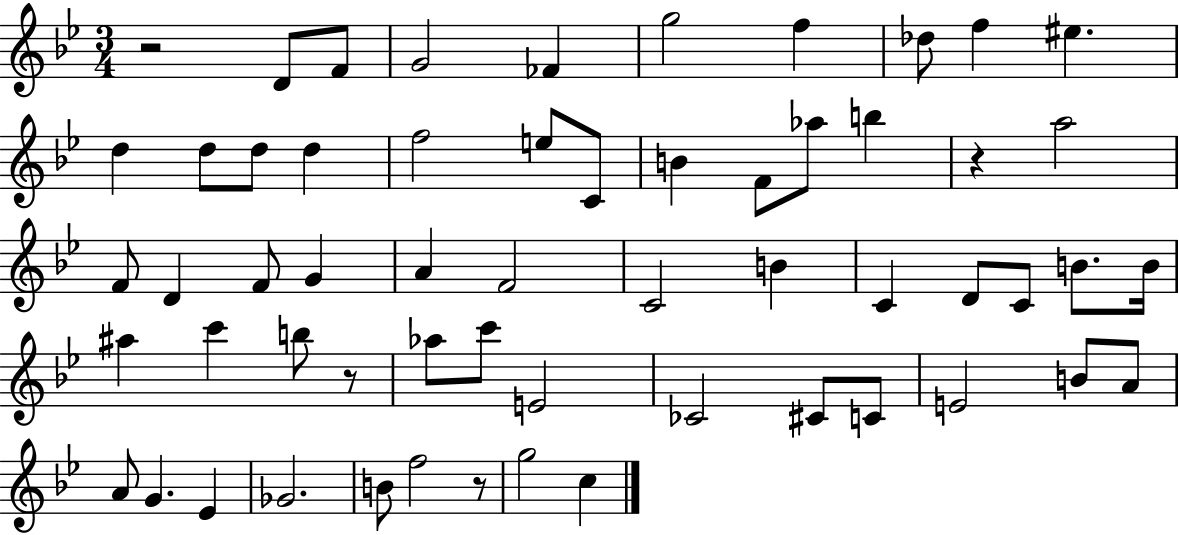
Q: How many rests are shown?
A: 4